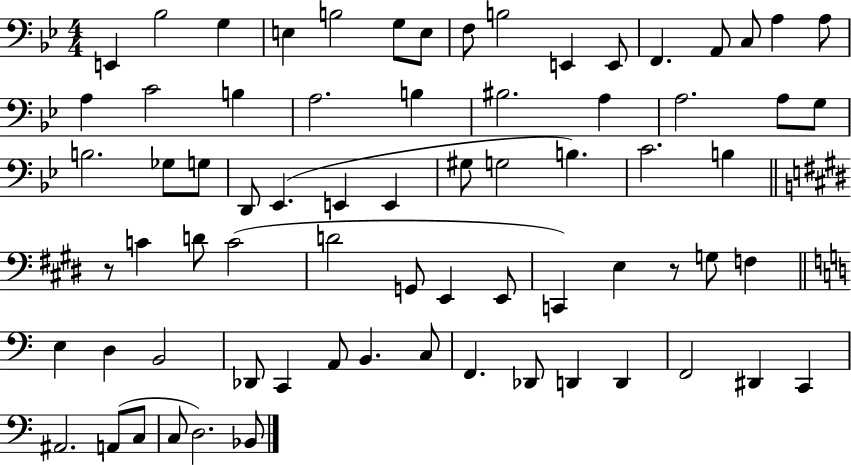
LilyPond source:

{
  \clef bass
  \numericTimeSignature
  \time 4/4
  \key bes \major
  e,4 bes2 g4 | e4 b2 g8 e8 | f8 b2 e,4 e,8 | f,4. a,8 c8 a4 a8 | \break a4 c'2 b4 | a2. b4 | bis2. a4 | a2. a8 g8 | \break b2. ges8 g8 | d,8 ees,4.( e,4 e,4 | gis8 g2 b4.) | c'2. b4 | \break \bar "||" \break \key e \major r8 c'4 d'8 c'2( | d'2 g,8 e,4 e,8 | c,4) e4 r8 g8 f4 | \bar "||" \break \key c \major e4 d4 b,2 | des,8 c,4 a,8 b,4. c8 | f,4. des,8 d,4 d,4 | f,2 dis,4 c,4 | \break ais,2. a,8( c8 | c8 d2.) bes,8 | \bar "|."
}